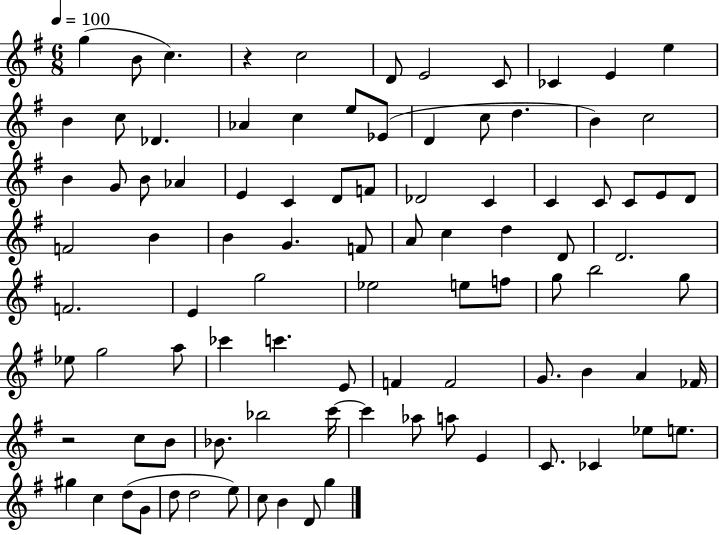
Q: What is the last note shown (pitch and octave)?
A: G5